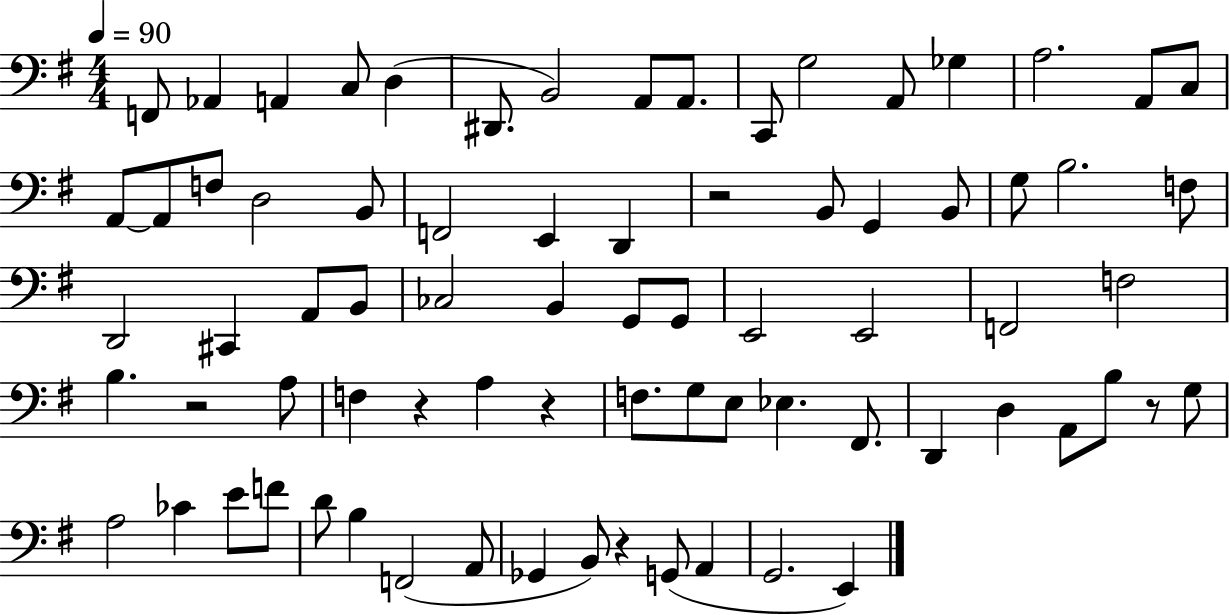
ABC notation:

X:1
T:
M:4/4
L:1/8
Q:1/4=90
K:G clef=bass
=F,, _A,,2 =A,,2 C, (D,2 | ^D,,3/2 B,,4) A,, A,,3/2 | C,, G,4 A,, _G,2 | A,6 A,, C, |
A,,- A,, =F, D,4 B,, | =F,,4 E,,2 D,,2 | z4 B,, G,,2 B,, | G, B,6 =F, |
D,,4 ^C,,2 A,, B,, | _C,4 B,,2 G,, G,, | E,,4 E,,4 | =F,,4 =F,4 |
B,3 z4 A, | =F,2 z2 A,2 z2 | =F,3/2 G, E, _E,3 ^F,,3/2 | D,,2 D,2 A,, B, z G, |
A,4 _C2 E =F | D B,2 (=F,,4 A,, | _G,,2 B,,) z2 (=G,, A,,2 | G,,6 E,,2) |]